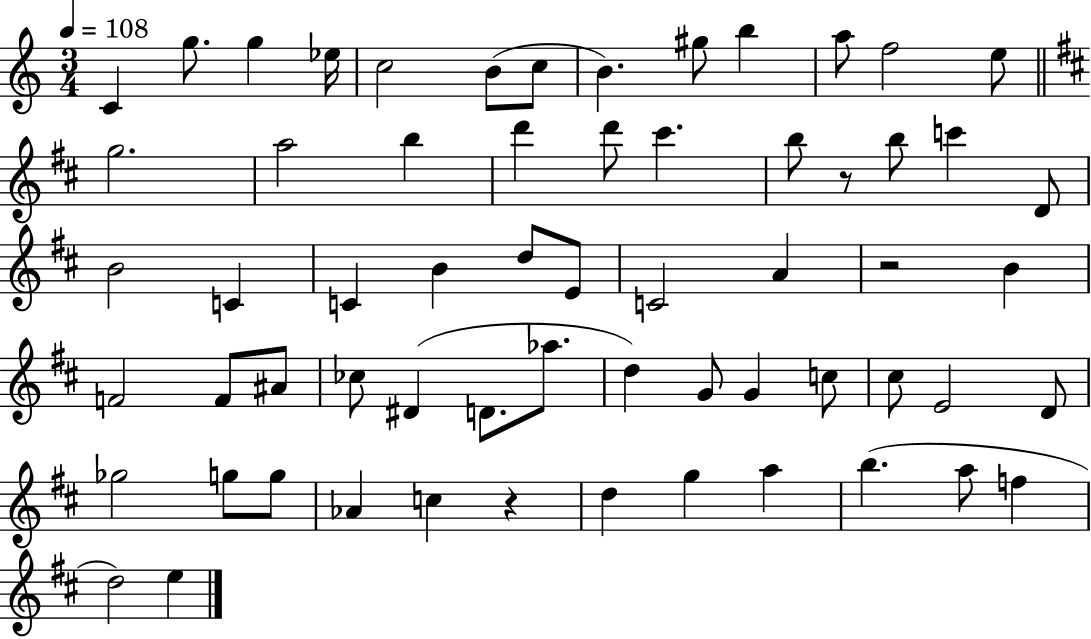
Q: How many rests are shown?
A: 3